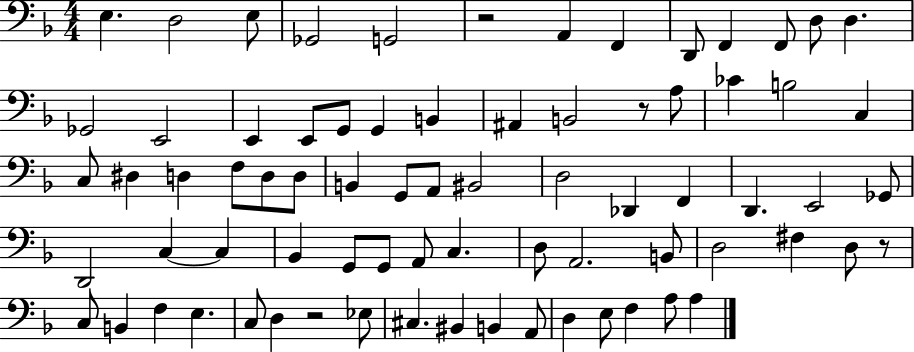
{
  \clef bass
  \numericTimeSignature
  \time 4/4
  \key f \major
  e4. d2 e8 | ges,2 g,2 | r2 a,4 f,4 | d,8 f,4 f,8 d8 d4. | \break ges,2 e,2 | e,4 e,8 g,8 g,4 b,4 | ais,4 b,2 r8 a8 | ces'4 b2 c4 | \break c8 dis4 d4 f8 d8 d8 | b,4 g,8 a,8 bis,2 | d2 des,4 f,4 | d,4. e,2 ges,8 | \break d,2 c4~ c4 | bes,4 g,8 g,8 a,8 c4. | d8 a,2. b,8 | d2 fis4 d8 r8 | \break c8 b,4 f4 e4. | c8 d4 r2 ees8 | cis4. bis,4 b,4 a,8 | d4 e8 f4 a8 a4 | \break \bar "|."
}